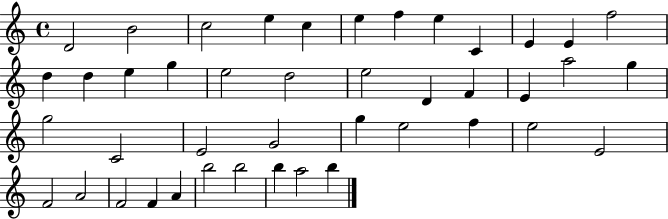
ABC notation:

X:1
T:
M:C
L:1/8
K:C
D4 B4 | c4 e2 c2 | e2 f2 e2 C2 | E2 E2 f4 |
d2 d2 e2 g2 | e4 d4 | e4 D2 F2 | E2 a4 g2 |
g4 C4 | E4 G4 | g2 e4 f2 | e4 E4 |
F4 A4 | F4 F2 A2 | b4 b4 | b2 a4 b2 |]